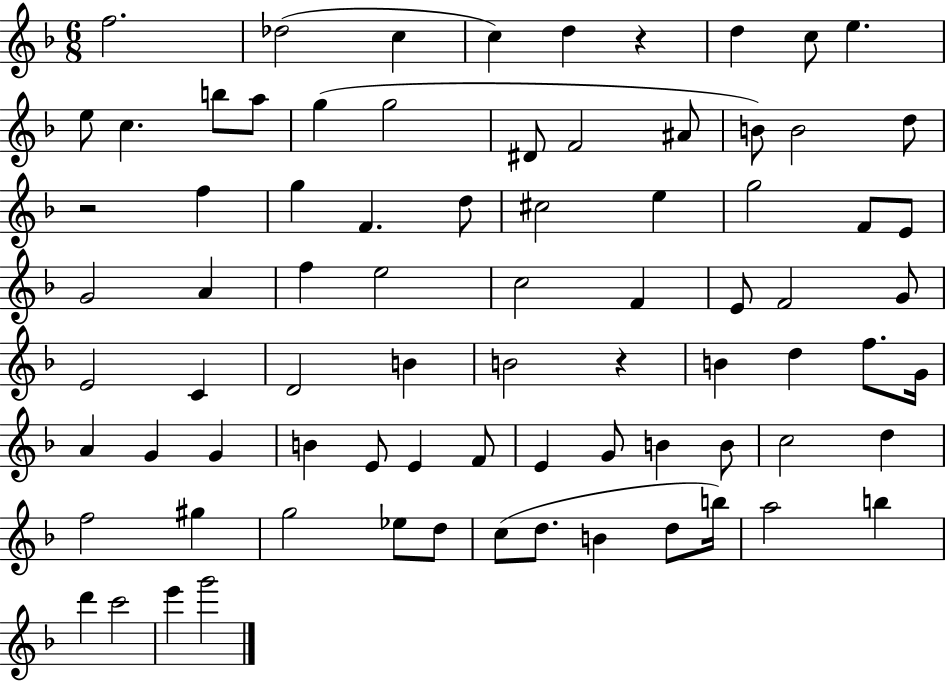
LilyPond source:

{
  \clef treble
  \numericTimeSignature
  \time 6/8
  \key f \major
  f''2. | des''2( c''4 | c''4) d''4 r4 | d''4 c''8 e''4. | \break e''8 c''4. b''8 a''8 | g''4( g''2 | dis'8 f'2 ais'8 | b'8) b'2 d''8 | \break r2 f''4 | g''4 f'4. d''8 | cis''2 e''4 | g''2 f'8 e'8 | \break g'2 a'4 | f''4 e''2 | c''2 f'4 | e'8 f'2 g'8 | \break e'2 c'4 | d'2 b'4 | b'2 r4 | b'4 d''4 f''8. g'16 | \break a'4 g'4 g'4 | b'4 e'8 e'4 f'8 | e'4 g'8 b'4 b'8 | c''2 d''4 | \break f''2 gis''4 | g''2 ees''8 d''8 | c''8( d''8. b'4 d''8 b''16) | a''2 b''4 | \break d'''4 c'''2 | e'''4 g'''2 | \bar "|."
}